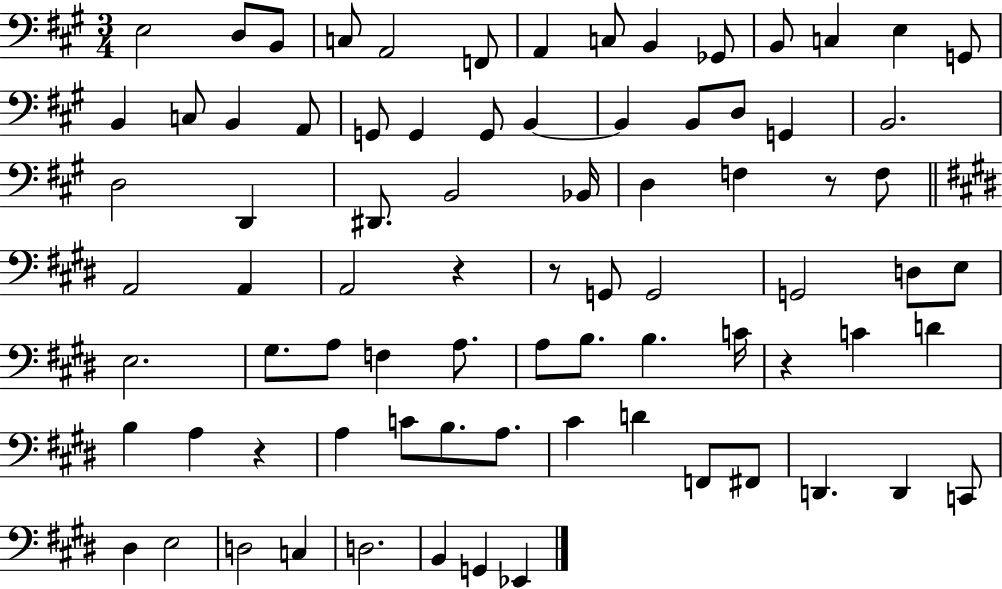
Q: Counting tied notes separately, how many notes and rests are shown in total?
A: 80